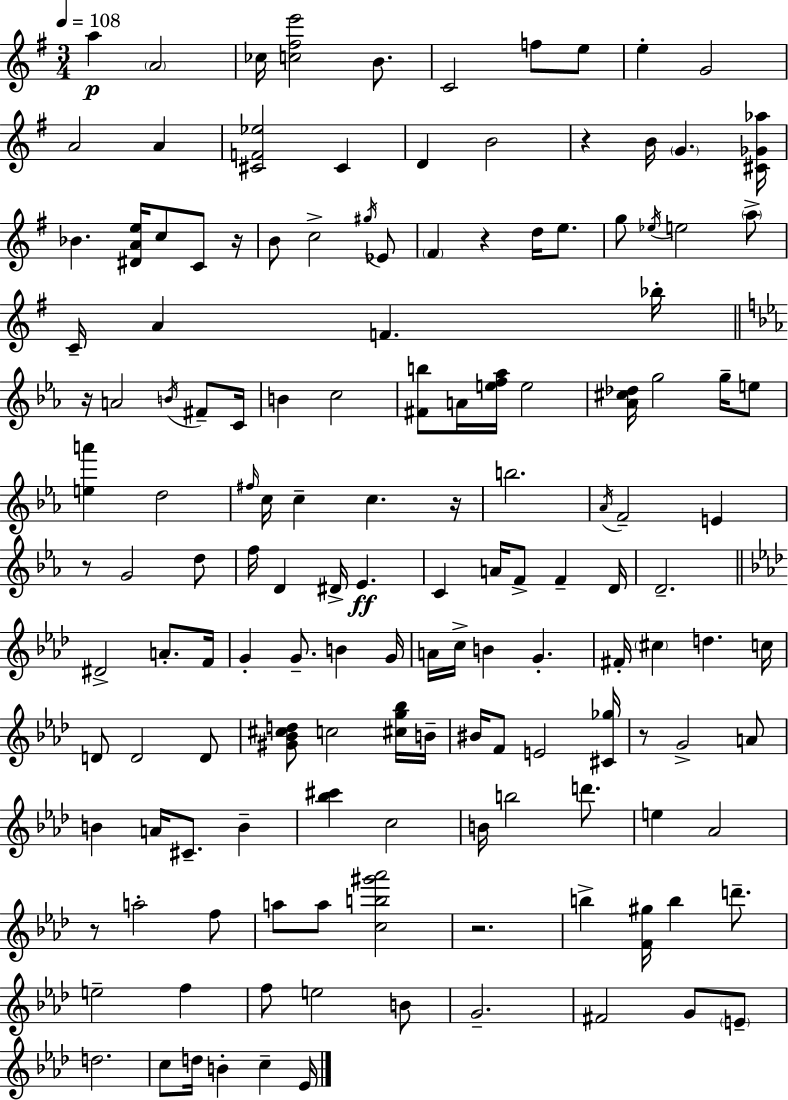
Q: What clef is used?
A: treble